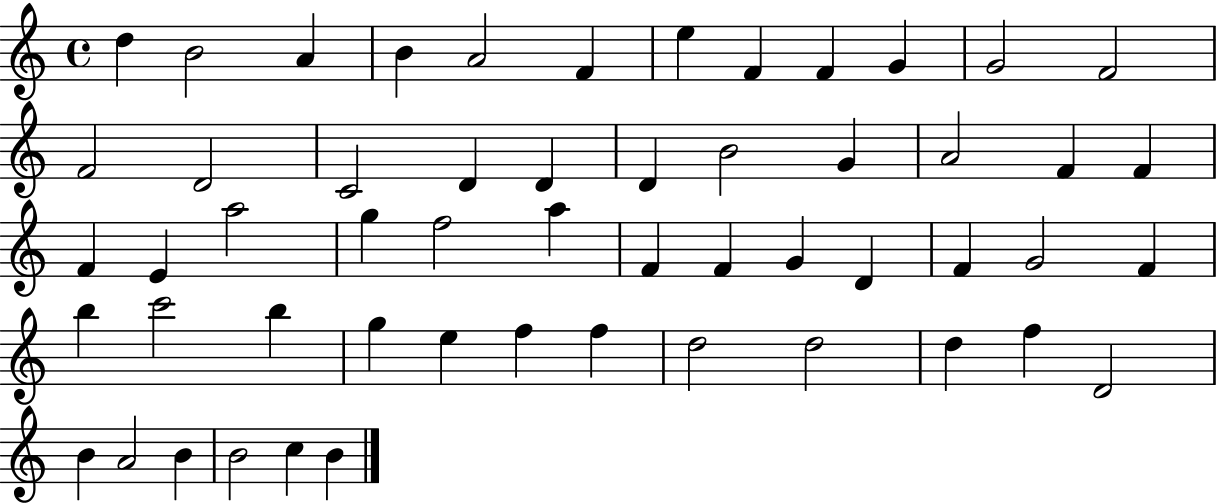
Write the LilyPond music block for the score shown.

{
  \clef treble
  \time 4/4
  \defaultTimeSignature
  \key c \major
  d''4 b'2 a'4 | b'4 a'2 f'4 | e''4 f'4 f'4 g'4 | g'2 f'2 | \break f'2 d'2 | c'2 d'4 d'4 | d'4 b'2 g'4 | a'2 f'4 f'4 | \break f'4 e'4 a''2 | g''4 f''2 a''4 | f'4 f'4 g'4 d'4 | f'4 g'2 f'4 | \break b''4 c'''2 b''4 | g''4 e''4 f''4 f''4 | d''2 d''2 | d''4 f''4 d'2 | \break b'4 a'2 b'4 | b'2 c''4 b'4 | \bar "|."
}